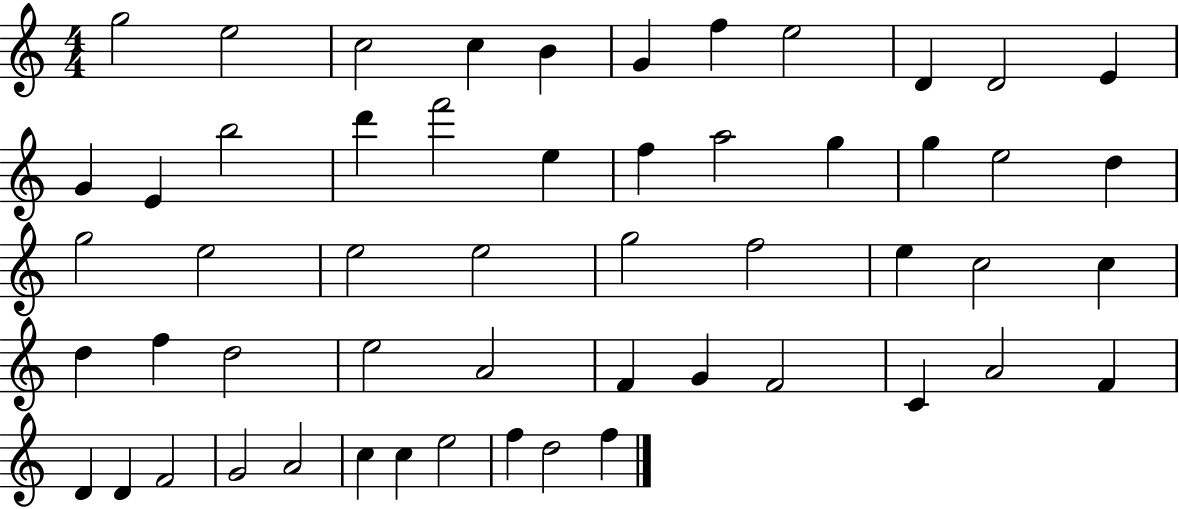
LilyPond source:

{
  \clef treble
  \numericTimeSignature
  \time 4/4
  \key c \major
  g''2 e''2 | c''2 c''4 b'4 | g'4 f''4 e''2 | d'4 d'2 e'4 | \break g'4 e'4 b''2 | d'''4 f'''2 e''4 | f''4 a''2 g''4 | g''4 e''2 d''4 | \break g''2 e''2 | e''2 e''2 | g''2 f''2 | e''4 c''2 c''4 | \break d''4 f''4 d''2 | e''2 a'2 | f'4 g'4 f'2 | c'4 a'2 f'4 | \break d'4 d'4 f'2 | g'2 a'2 | c''4 c''4 e''2 | f''4 d''2 f''4 | \break \bar "|."
}